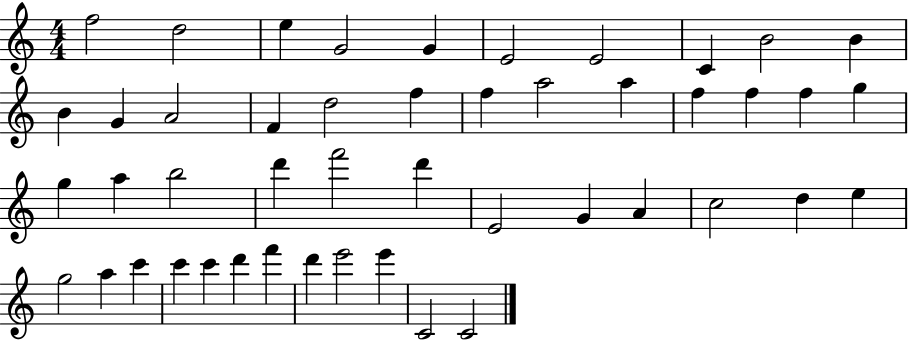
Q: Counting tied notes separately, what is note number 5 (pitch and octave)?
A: G4